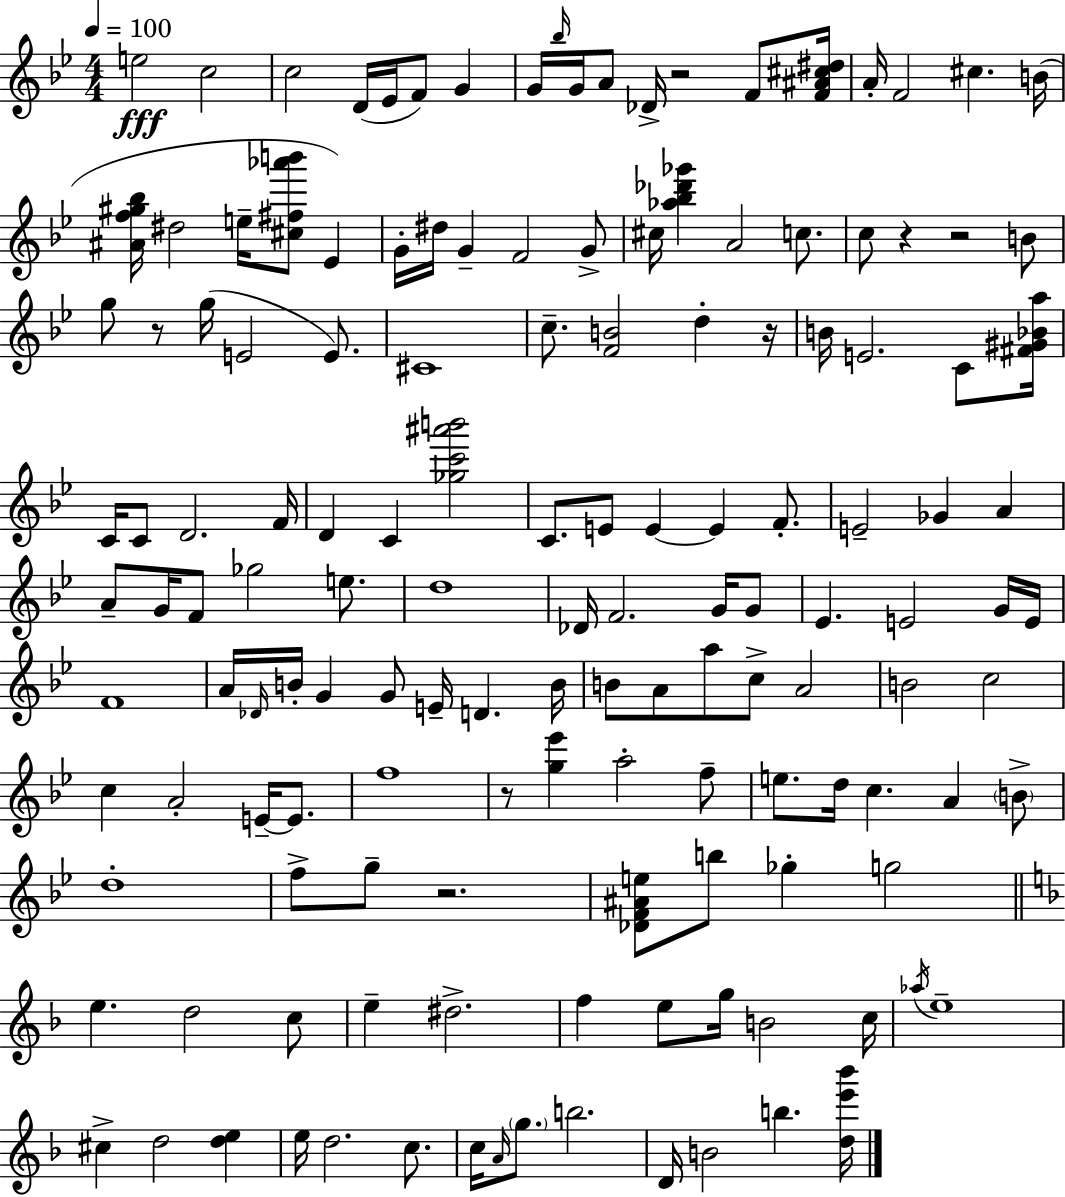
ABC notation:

X:1
T:
M:4/4
L:1/8
Q:1/4=100
K:Bb
!fff!=e4 c4 | c4 (D/2 E/2 F) G2 | G/2 {b/2} G/2 A !accent!_D/2 z4 F [F^A^c^d]/2 | .A/2 F4 ^c3 (=B/2 |
[^Af^gb]/2 ^d4 !tenuto!=e/2 [^c^f_a'=b'] _E2) | .G/2 ^d/2 !tenuto!G2 F4 !accent!G | ^c/2 [_ab_d'_g']2 =A4 =c3/2 | c z2 z4 =B |
g z (g/2 =E4 =E3/2) | ^C8 | !tenuto!c3/2 [F=B]4 .d2 z/2 | =B/2 =E6 C [^F^G_Ba]/2 |
C/2 C D6 F/2 | D2 C2 [_gc'^a'=b']4 | C3/2 =E =E2- =E2 .F3/2 | !tenuto!=E4 _G2 A2 |
!tenuto!A G/2 F _g4 =e3/2 | d8 | _D/2 F6 G/2 G | E3 =E4 G/2 =E/2 |
F8 | A/2 {_D/2} .=B/2 G2 G !tenuto!=E/2 =D3 =B/2 | =B A a !accent!c A4 | =B4 c4 |
c2 .A4 !tenuto!=E/2- =E3/2 | f8 | z [ge']2 .a4 !tenuto!f | =e3/2 d/2 c3 A2 !accent!=B |
.d8 | !accent!f !tenuto!g z6 | [_DF^A=e] =b ._g2 =g4 ||
K:F
e3 d4 c | !tenuto!e2 !accent!^d6 | f2 e g/2 =B4 c/2 | {/_a/2} !tenuto!e8 |
!accent!^c2 d4 [de]2 | e/2 d6 c3/2 | c/2 {A/2} g3/2 =b6 | D/2 =B4 =b3 [de'_b']/2 |]